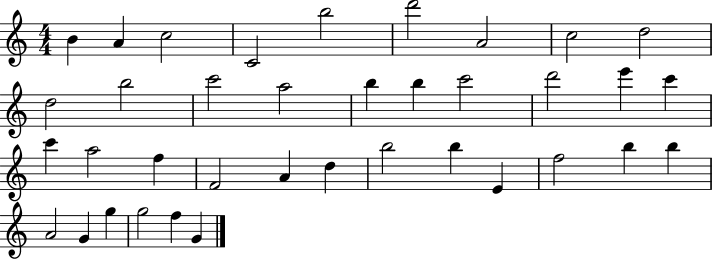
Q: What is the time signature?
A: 4/4